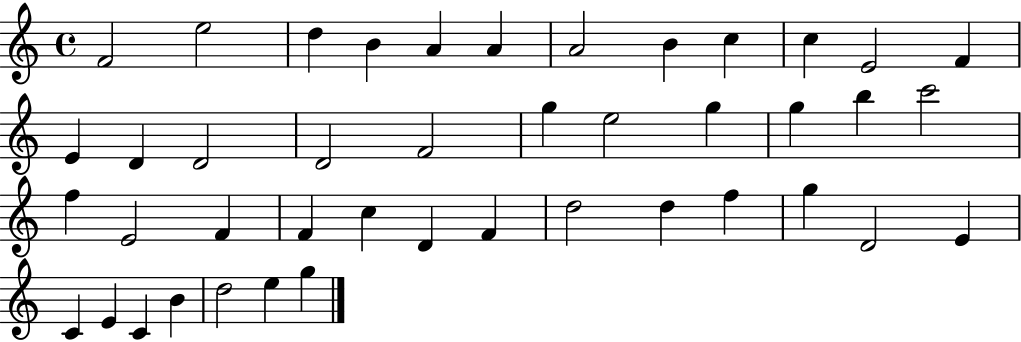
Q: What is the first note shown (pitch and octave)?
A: F4